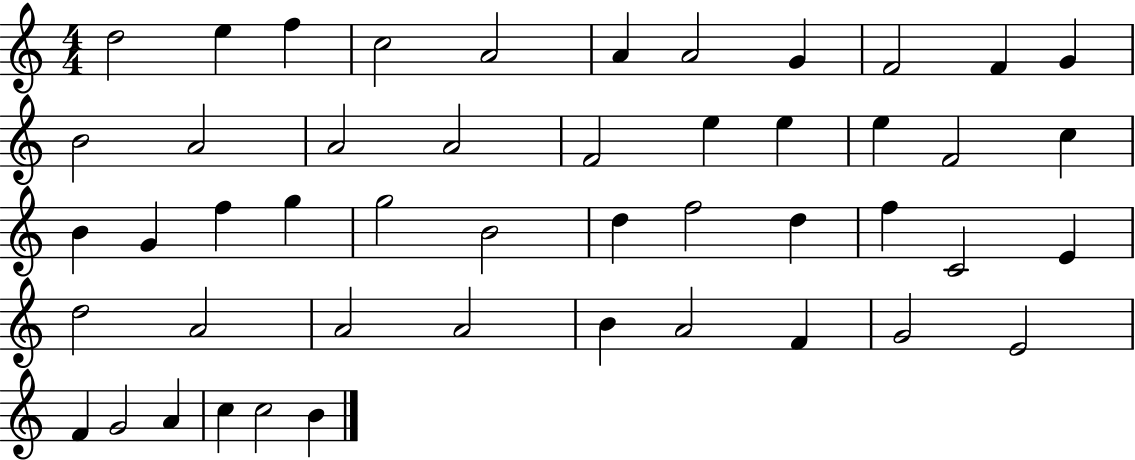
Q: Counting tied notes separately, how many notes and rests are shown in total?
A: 48